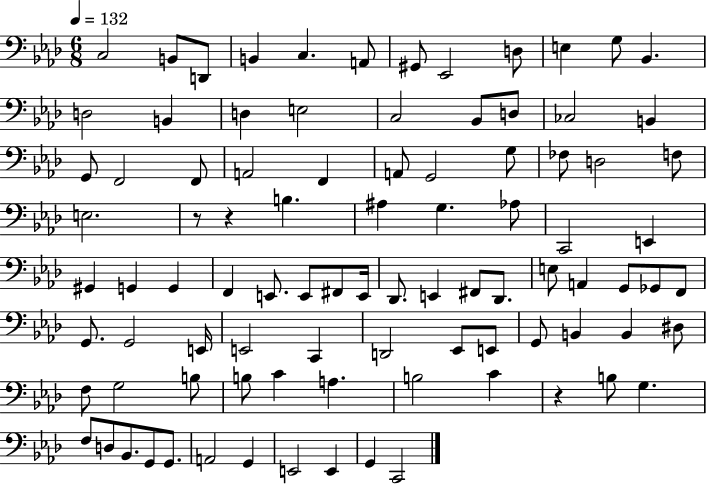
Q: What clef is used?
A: bass